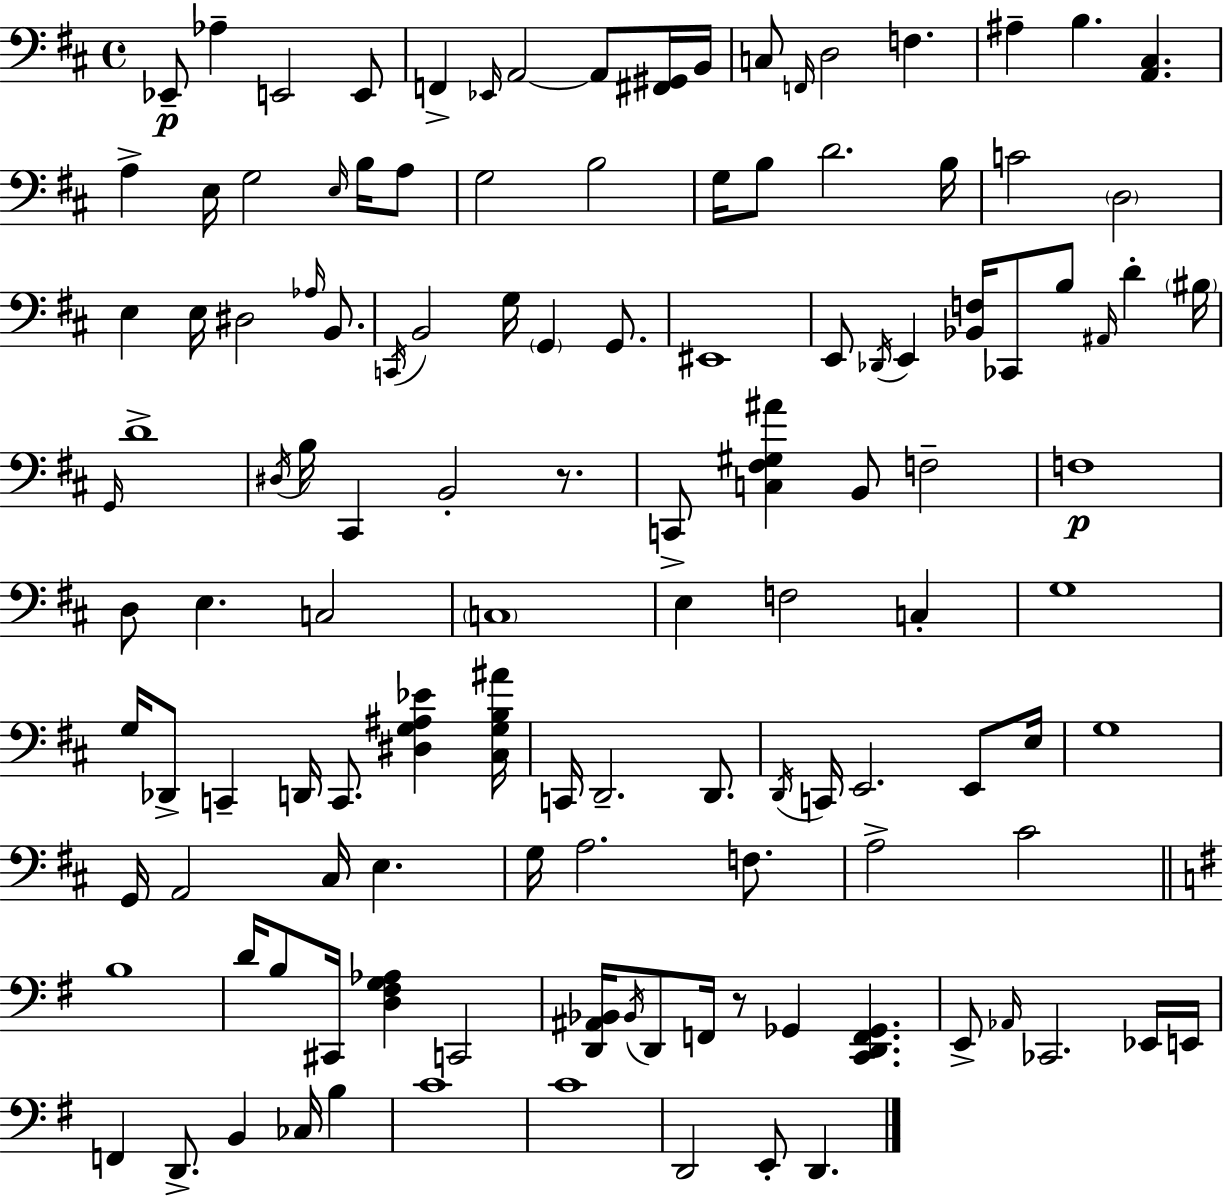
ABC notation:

X:1
T:
M:C
L:1/8
K:D clef=bass
!p!!tenuto!_E,, !tenuto!_A,2 =E,,4 =E,, | !accent!=F,,2 {_E,,/2} A,,4- A,, [^F,,^G,,]/2 B,,/2 | =C, {=F,,/2} D,4 =F,3 | !tenuto!^A,2 B,3 [=A,,C,]3 |
!accent!A,2 E,/2 G,4 {E,/2} B,/2 A, | G,4 B,4 | G,/2 B, D6 B,/2 | =C4 D,4 |
E,2 E,/2 ^D,4 {_A,/2} B,,3/2 | {/=C,,/2} B,,4 G,/2 G,,2 G,,3/2 | ^E,,8 | E,, {/_D,,/2} E,,2 [_B,,=F,]/2 _C,, =B, {^A,,/2} .=D2 ^B,/2 |
{G,,/2} !accent!D8 | {/^D,/2} B,/2 C,,2 .B,,4 z3/2 | !accent!=C,, [=C,F,^G,^A]2 B,, !tenuto!=F,4 | !p!=F,8 |
D, E,3 =C,4 | =C,8 | E,2 =F,4 .=C,2 | G,8 |
G,/2 !accent!_D,, !tenuto!=C,,2 =D,,/2 =C,,3/2 [^D,G,^A,_E]2 [^C,G,B,^A]/2 | =C,,/2 !tenuto!D,,6 D,,3/2 | {/D,,/2} =C,,/2 E,,6 E,, E,/2 | G,8 |
G,,/2 A,,4 C,/2 E,3 | G,/2 A,6 =F,3/2 | !accent!A,4 C4 ||
K:G clef=bass
B,8 | D/2 B, ^C,,/2 [D,F,G,_A,]2 =C,,4 | [D,,^A,,_B,,]/2 {/_B,,/2} D,, =F,,/2 z _G,,2 [C,,D,,=F,,_G,,]3 | !accent!E,, {_A,,/2} _C,,6 _E,,/2 =E,,/2 |
=F,,2 !accent!D,,3/2 B,,2 _C,/2 B,2 | C8 | C8 | D,,4 .E,, D,,3 |]